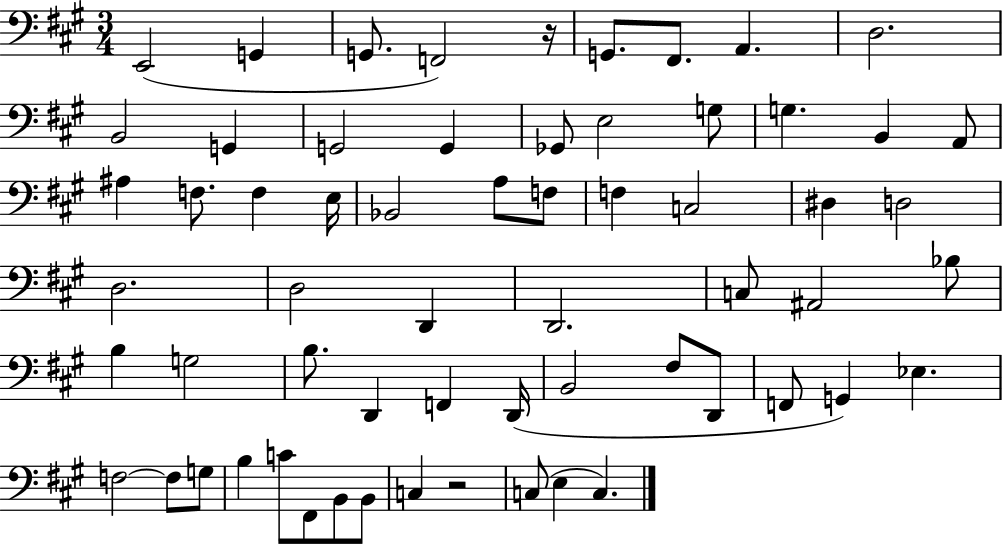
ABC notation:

X:1
T:
M:3/4
L:1/8
K:A clef=bass
(E,,4 =G,,2 | =G,,3/2 =F,,4) z/2 | =G,,3/2 F,,3/2 A,,3 | D,6 |
B,,4 =G,,2 | =G,,4 =G,,2 | _G,, E,4 =G, | =G,3 B,,2 A,, |
^A,2 =F,3/2 =F,2 E,/2 | _B,,4 A, =F, | =F,2 =C,4 | ^D,2 =D,4 |
D,6 | D,4 D,,2 | D,,6 | =C, ^A,,4 _B, |
B,2 =G,4 | B,3/2 D,,2 =F,,2 (D,,/2 | B,,4 F, D,, | =F,, =G,,2) _E,3 |
=F,4- =F, =G, | B,2 =C F,, B,, B,, | =C,2 z4 | (=C, E,2 =C,3) |]